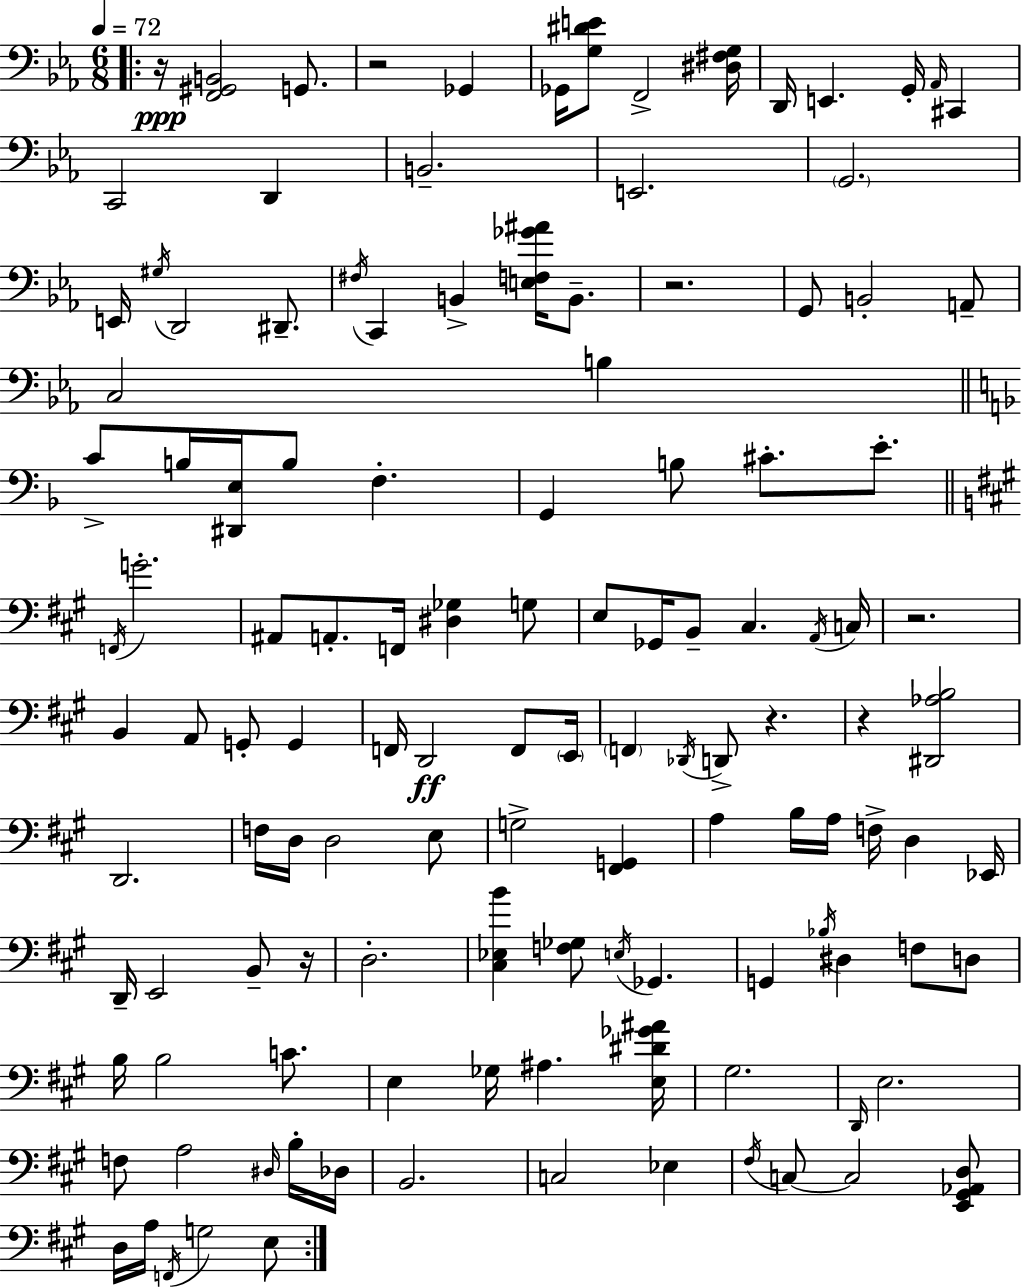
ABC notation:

X:1
T:
M:6/8
L:1/8
Q:1/4=72
K:Eb clef=bass
|: !ppp!z/2 [F,,^G,,=B,,]4 =G,,3/2 | z4 _G,,2 | _G,,/2 [=G,^D=E] !accent!F,,4 [^D,^F,=G,]/2 | D,,/2 =E,,3 .G,,/2 {A,,/2} ^C,,2 |
C,,4 D,,2 | !tenuto!=B,,6 | =E,,6 | G,,6 |
=E,,/2 {/^G,/2} D,,4 !tenuto!^D,,3/2 | {/^F,/2} C,,2 !accent!=B,,2 [=E,=F,_G^A]/2 !tenuto!=B,,3/2 | z6 | G,, .=B,,4 !tenuto!=A,, |
C,4 =B,2 ||
K:Dm clef=bass
!accent!C =B,/2 [^D,,E,]/2 =B, .F,3 | G,,2 =B, .^C3/2 .E3/2 ||
K:A clef=bass
{/=F,,/2} .=G6 | ^A,, .=A,,3/2 =F,,/2 [^D,_G,]2 =G, | E, _G,,/2 !tenuto!B,, C,3 {/A,,/2} =C,/2 | z6 |
B,,2 A,, .=G,, =G,,2 | =F,,/2 !ff!D,,4 =F,, E,,/2 | =F,,2 {/_D,,/2} !accent!=D,, z3 | z2 [^D,,_A,B,]4 |
D,,6 | =F,/2 D,/2 D,4 E, | !accent!=G,4 [F,,=G,,]2 | A,2 B,/2 A,/2 !accent!=F,/2 D,2 _E,,/2 |
!tenuto!D,,/2 E,,4 !tenuto!B,, z/2 | .D,6 | [C,_E,B]2 [=F,_G,] {/=E,/2} _G,,3 | =G,,2 {/_B,/2} ^D,2 =F, =D, |
B,/2 B,4 =C3/2 | E,2 _G,/2 ^A,3 [E,^D_G^A]/2 | G,6 | {D,,/2} E,6 |
=F, A,4 {^D,/2} .B,/2 _D,/2 | B,,6 | =C,4 _E,2 | {/F,/2} =C,- =C,4 [E,,G,,_A,,D,] |
D,/2 A,/2 {/=F,,/2} =G,4 E, :|